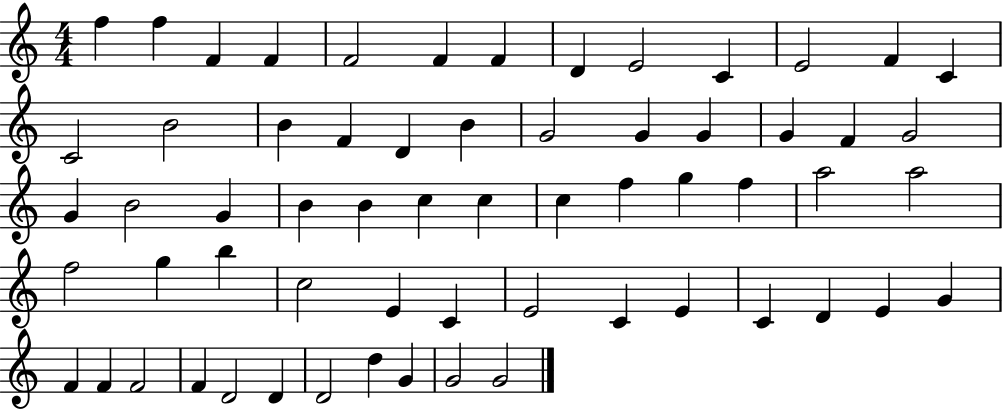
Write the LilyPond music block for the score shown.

{
  \clef treble
  \numericTimeSignature
  \time 4/4
  \key c \major
  f''4 f''4 f'4 f'4 | f'2 f'4 f'4 | d'4 e'2 c'4 | e'2 f'4 c'4 | \break c'2 b'2 | b'4 f'4 d'4 b'4 | g'2 g'4 g'4 | g'4 f'4 g'2 | \break g'4 b'2 g'4 | b'4 b'4 c''4 c''4 | c''4 f''4 g''4 f''4 | a''2 a''2 | \break f''2 g''4 b''4 | c''2 e'4 c'4 | e'2 c'4 e'4 | c'4 d'4 e'4 g'4 | \break f'4 f'4 f'2 | f'4 d'2 d'4 | d'2 d''4 g'4 | g'2 g'2 | \break \bar "|."
}